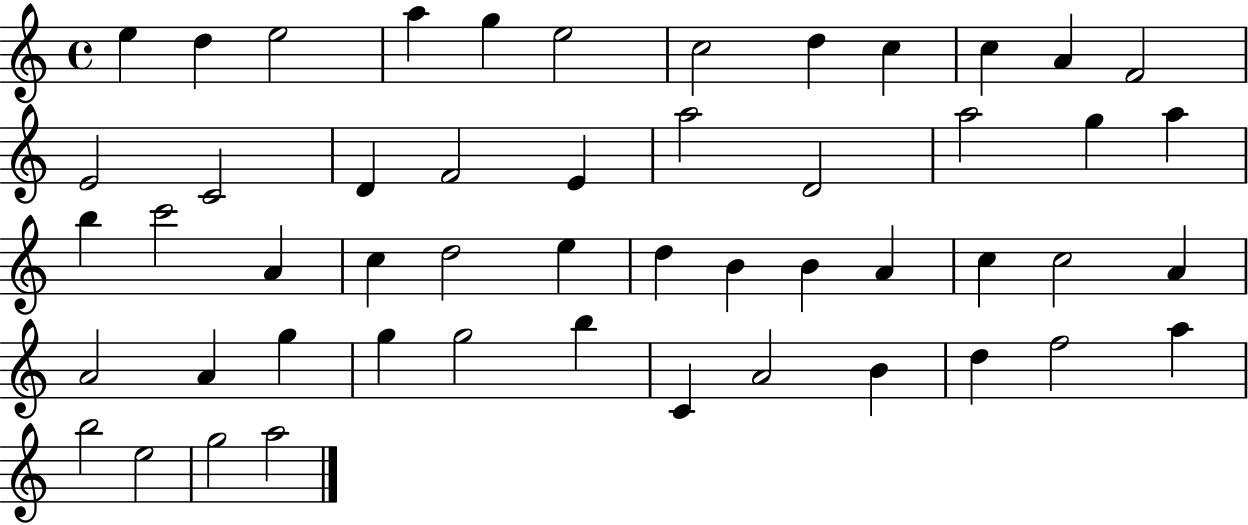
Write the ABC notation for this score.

X:1
T:
M:C
L:1/8
K:C
e2 d2 e4 | a2 g2 e4 | c4 d2 c2 | c2 A2 F4 |
E4 C4 | D2 F4 E2 | a4 D4 | a4 g2 a2 |
b2 c'4 A2 | c2 d4 e2 | d2 B2 B2 A2 | c2 c4 A2 |
A4 A2 g2 | g2 g4 b2 | C2 A4 B2 | d2 f4 a2 |
b4 e4 | g4 a4 |]